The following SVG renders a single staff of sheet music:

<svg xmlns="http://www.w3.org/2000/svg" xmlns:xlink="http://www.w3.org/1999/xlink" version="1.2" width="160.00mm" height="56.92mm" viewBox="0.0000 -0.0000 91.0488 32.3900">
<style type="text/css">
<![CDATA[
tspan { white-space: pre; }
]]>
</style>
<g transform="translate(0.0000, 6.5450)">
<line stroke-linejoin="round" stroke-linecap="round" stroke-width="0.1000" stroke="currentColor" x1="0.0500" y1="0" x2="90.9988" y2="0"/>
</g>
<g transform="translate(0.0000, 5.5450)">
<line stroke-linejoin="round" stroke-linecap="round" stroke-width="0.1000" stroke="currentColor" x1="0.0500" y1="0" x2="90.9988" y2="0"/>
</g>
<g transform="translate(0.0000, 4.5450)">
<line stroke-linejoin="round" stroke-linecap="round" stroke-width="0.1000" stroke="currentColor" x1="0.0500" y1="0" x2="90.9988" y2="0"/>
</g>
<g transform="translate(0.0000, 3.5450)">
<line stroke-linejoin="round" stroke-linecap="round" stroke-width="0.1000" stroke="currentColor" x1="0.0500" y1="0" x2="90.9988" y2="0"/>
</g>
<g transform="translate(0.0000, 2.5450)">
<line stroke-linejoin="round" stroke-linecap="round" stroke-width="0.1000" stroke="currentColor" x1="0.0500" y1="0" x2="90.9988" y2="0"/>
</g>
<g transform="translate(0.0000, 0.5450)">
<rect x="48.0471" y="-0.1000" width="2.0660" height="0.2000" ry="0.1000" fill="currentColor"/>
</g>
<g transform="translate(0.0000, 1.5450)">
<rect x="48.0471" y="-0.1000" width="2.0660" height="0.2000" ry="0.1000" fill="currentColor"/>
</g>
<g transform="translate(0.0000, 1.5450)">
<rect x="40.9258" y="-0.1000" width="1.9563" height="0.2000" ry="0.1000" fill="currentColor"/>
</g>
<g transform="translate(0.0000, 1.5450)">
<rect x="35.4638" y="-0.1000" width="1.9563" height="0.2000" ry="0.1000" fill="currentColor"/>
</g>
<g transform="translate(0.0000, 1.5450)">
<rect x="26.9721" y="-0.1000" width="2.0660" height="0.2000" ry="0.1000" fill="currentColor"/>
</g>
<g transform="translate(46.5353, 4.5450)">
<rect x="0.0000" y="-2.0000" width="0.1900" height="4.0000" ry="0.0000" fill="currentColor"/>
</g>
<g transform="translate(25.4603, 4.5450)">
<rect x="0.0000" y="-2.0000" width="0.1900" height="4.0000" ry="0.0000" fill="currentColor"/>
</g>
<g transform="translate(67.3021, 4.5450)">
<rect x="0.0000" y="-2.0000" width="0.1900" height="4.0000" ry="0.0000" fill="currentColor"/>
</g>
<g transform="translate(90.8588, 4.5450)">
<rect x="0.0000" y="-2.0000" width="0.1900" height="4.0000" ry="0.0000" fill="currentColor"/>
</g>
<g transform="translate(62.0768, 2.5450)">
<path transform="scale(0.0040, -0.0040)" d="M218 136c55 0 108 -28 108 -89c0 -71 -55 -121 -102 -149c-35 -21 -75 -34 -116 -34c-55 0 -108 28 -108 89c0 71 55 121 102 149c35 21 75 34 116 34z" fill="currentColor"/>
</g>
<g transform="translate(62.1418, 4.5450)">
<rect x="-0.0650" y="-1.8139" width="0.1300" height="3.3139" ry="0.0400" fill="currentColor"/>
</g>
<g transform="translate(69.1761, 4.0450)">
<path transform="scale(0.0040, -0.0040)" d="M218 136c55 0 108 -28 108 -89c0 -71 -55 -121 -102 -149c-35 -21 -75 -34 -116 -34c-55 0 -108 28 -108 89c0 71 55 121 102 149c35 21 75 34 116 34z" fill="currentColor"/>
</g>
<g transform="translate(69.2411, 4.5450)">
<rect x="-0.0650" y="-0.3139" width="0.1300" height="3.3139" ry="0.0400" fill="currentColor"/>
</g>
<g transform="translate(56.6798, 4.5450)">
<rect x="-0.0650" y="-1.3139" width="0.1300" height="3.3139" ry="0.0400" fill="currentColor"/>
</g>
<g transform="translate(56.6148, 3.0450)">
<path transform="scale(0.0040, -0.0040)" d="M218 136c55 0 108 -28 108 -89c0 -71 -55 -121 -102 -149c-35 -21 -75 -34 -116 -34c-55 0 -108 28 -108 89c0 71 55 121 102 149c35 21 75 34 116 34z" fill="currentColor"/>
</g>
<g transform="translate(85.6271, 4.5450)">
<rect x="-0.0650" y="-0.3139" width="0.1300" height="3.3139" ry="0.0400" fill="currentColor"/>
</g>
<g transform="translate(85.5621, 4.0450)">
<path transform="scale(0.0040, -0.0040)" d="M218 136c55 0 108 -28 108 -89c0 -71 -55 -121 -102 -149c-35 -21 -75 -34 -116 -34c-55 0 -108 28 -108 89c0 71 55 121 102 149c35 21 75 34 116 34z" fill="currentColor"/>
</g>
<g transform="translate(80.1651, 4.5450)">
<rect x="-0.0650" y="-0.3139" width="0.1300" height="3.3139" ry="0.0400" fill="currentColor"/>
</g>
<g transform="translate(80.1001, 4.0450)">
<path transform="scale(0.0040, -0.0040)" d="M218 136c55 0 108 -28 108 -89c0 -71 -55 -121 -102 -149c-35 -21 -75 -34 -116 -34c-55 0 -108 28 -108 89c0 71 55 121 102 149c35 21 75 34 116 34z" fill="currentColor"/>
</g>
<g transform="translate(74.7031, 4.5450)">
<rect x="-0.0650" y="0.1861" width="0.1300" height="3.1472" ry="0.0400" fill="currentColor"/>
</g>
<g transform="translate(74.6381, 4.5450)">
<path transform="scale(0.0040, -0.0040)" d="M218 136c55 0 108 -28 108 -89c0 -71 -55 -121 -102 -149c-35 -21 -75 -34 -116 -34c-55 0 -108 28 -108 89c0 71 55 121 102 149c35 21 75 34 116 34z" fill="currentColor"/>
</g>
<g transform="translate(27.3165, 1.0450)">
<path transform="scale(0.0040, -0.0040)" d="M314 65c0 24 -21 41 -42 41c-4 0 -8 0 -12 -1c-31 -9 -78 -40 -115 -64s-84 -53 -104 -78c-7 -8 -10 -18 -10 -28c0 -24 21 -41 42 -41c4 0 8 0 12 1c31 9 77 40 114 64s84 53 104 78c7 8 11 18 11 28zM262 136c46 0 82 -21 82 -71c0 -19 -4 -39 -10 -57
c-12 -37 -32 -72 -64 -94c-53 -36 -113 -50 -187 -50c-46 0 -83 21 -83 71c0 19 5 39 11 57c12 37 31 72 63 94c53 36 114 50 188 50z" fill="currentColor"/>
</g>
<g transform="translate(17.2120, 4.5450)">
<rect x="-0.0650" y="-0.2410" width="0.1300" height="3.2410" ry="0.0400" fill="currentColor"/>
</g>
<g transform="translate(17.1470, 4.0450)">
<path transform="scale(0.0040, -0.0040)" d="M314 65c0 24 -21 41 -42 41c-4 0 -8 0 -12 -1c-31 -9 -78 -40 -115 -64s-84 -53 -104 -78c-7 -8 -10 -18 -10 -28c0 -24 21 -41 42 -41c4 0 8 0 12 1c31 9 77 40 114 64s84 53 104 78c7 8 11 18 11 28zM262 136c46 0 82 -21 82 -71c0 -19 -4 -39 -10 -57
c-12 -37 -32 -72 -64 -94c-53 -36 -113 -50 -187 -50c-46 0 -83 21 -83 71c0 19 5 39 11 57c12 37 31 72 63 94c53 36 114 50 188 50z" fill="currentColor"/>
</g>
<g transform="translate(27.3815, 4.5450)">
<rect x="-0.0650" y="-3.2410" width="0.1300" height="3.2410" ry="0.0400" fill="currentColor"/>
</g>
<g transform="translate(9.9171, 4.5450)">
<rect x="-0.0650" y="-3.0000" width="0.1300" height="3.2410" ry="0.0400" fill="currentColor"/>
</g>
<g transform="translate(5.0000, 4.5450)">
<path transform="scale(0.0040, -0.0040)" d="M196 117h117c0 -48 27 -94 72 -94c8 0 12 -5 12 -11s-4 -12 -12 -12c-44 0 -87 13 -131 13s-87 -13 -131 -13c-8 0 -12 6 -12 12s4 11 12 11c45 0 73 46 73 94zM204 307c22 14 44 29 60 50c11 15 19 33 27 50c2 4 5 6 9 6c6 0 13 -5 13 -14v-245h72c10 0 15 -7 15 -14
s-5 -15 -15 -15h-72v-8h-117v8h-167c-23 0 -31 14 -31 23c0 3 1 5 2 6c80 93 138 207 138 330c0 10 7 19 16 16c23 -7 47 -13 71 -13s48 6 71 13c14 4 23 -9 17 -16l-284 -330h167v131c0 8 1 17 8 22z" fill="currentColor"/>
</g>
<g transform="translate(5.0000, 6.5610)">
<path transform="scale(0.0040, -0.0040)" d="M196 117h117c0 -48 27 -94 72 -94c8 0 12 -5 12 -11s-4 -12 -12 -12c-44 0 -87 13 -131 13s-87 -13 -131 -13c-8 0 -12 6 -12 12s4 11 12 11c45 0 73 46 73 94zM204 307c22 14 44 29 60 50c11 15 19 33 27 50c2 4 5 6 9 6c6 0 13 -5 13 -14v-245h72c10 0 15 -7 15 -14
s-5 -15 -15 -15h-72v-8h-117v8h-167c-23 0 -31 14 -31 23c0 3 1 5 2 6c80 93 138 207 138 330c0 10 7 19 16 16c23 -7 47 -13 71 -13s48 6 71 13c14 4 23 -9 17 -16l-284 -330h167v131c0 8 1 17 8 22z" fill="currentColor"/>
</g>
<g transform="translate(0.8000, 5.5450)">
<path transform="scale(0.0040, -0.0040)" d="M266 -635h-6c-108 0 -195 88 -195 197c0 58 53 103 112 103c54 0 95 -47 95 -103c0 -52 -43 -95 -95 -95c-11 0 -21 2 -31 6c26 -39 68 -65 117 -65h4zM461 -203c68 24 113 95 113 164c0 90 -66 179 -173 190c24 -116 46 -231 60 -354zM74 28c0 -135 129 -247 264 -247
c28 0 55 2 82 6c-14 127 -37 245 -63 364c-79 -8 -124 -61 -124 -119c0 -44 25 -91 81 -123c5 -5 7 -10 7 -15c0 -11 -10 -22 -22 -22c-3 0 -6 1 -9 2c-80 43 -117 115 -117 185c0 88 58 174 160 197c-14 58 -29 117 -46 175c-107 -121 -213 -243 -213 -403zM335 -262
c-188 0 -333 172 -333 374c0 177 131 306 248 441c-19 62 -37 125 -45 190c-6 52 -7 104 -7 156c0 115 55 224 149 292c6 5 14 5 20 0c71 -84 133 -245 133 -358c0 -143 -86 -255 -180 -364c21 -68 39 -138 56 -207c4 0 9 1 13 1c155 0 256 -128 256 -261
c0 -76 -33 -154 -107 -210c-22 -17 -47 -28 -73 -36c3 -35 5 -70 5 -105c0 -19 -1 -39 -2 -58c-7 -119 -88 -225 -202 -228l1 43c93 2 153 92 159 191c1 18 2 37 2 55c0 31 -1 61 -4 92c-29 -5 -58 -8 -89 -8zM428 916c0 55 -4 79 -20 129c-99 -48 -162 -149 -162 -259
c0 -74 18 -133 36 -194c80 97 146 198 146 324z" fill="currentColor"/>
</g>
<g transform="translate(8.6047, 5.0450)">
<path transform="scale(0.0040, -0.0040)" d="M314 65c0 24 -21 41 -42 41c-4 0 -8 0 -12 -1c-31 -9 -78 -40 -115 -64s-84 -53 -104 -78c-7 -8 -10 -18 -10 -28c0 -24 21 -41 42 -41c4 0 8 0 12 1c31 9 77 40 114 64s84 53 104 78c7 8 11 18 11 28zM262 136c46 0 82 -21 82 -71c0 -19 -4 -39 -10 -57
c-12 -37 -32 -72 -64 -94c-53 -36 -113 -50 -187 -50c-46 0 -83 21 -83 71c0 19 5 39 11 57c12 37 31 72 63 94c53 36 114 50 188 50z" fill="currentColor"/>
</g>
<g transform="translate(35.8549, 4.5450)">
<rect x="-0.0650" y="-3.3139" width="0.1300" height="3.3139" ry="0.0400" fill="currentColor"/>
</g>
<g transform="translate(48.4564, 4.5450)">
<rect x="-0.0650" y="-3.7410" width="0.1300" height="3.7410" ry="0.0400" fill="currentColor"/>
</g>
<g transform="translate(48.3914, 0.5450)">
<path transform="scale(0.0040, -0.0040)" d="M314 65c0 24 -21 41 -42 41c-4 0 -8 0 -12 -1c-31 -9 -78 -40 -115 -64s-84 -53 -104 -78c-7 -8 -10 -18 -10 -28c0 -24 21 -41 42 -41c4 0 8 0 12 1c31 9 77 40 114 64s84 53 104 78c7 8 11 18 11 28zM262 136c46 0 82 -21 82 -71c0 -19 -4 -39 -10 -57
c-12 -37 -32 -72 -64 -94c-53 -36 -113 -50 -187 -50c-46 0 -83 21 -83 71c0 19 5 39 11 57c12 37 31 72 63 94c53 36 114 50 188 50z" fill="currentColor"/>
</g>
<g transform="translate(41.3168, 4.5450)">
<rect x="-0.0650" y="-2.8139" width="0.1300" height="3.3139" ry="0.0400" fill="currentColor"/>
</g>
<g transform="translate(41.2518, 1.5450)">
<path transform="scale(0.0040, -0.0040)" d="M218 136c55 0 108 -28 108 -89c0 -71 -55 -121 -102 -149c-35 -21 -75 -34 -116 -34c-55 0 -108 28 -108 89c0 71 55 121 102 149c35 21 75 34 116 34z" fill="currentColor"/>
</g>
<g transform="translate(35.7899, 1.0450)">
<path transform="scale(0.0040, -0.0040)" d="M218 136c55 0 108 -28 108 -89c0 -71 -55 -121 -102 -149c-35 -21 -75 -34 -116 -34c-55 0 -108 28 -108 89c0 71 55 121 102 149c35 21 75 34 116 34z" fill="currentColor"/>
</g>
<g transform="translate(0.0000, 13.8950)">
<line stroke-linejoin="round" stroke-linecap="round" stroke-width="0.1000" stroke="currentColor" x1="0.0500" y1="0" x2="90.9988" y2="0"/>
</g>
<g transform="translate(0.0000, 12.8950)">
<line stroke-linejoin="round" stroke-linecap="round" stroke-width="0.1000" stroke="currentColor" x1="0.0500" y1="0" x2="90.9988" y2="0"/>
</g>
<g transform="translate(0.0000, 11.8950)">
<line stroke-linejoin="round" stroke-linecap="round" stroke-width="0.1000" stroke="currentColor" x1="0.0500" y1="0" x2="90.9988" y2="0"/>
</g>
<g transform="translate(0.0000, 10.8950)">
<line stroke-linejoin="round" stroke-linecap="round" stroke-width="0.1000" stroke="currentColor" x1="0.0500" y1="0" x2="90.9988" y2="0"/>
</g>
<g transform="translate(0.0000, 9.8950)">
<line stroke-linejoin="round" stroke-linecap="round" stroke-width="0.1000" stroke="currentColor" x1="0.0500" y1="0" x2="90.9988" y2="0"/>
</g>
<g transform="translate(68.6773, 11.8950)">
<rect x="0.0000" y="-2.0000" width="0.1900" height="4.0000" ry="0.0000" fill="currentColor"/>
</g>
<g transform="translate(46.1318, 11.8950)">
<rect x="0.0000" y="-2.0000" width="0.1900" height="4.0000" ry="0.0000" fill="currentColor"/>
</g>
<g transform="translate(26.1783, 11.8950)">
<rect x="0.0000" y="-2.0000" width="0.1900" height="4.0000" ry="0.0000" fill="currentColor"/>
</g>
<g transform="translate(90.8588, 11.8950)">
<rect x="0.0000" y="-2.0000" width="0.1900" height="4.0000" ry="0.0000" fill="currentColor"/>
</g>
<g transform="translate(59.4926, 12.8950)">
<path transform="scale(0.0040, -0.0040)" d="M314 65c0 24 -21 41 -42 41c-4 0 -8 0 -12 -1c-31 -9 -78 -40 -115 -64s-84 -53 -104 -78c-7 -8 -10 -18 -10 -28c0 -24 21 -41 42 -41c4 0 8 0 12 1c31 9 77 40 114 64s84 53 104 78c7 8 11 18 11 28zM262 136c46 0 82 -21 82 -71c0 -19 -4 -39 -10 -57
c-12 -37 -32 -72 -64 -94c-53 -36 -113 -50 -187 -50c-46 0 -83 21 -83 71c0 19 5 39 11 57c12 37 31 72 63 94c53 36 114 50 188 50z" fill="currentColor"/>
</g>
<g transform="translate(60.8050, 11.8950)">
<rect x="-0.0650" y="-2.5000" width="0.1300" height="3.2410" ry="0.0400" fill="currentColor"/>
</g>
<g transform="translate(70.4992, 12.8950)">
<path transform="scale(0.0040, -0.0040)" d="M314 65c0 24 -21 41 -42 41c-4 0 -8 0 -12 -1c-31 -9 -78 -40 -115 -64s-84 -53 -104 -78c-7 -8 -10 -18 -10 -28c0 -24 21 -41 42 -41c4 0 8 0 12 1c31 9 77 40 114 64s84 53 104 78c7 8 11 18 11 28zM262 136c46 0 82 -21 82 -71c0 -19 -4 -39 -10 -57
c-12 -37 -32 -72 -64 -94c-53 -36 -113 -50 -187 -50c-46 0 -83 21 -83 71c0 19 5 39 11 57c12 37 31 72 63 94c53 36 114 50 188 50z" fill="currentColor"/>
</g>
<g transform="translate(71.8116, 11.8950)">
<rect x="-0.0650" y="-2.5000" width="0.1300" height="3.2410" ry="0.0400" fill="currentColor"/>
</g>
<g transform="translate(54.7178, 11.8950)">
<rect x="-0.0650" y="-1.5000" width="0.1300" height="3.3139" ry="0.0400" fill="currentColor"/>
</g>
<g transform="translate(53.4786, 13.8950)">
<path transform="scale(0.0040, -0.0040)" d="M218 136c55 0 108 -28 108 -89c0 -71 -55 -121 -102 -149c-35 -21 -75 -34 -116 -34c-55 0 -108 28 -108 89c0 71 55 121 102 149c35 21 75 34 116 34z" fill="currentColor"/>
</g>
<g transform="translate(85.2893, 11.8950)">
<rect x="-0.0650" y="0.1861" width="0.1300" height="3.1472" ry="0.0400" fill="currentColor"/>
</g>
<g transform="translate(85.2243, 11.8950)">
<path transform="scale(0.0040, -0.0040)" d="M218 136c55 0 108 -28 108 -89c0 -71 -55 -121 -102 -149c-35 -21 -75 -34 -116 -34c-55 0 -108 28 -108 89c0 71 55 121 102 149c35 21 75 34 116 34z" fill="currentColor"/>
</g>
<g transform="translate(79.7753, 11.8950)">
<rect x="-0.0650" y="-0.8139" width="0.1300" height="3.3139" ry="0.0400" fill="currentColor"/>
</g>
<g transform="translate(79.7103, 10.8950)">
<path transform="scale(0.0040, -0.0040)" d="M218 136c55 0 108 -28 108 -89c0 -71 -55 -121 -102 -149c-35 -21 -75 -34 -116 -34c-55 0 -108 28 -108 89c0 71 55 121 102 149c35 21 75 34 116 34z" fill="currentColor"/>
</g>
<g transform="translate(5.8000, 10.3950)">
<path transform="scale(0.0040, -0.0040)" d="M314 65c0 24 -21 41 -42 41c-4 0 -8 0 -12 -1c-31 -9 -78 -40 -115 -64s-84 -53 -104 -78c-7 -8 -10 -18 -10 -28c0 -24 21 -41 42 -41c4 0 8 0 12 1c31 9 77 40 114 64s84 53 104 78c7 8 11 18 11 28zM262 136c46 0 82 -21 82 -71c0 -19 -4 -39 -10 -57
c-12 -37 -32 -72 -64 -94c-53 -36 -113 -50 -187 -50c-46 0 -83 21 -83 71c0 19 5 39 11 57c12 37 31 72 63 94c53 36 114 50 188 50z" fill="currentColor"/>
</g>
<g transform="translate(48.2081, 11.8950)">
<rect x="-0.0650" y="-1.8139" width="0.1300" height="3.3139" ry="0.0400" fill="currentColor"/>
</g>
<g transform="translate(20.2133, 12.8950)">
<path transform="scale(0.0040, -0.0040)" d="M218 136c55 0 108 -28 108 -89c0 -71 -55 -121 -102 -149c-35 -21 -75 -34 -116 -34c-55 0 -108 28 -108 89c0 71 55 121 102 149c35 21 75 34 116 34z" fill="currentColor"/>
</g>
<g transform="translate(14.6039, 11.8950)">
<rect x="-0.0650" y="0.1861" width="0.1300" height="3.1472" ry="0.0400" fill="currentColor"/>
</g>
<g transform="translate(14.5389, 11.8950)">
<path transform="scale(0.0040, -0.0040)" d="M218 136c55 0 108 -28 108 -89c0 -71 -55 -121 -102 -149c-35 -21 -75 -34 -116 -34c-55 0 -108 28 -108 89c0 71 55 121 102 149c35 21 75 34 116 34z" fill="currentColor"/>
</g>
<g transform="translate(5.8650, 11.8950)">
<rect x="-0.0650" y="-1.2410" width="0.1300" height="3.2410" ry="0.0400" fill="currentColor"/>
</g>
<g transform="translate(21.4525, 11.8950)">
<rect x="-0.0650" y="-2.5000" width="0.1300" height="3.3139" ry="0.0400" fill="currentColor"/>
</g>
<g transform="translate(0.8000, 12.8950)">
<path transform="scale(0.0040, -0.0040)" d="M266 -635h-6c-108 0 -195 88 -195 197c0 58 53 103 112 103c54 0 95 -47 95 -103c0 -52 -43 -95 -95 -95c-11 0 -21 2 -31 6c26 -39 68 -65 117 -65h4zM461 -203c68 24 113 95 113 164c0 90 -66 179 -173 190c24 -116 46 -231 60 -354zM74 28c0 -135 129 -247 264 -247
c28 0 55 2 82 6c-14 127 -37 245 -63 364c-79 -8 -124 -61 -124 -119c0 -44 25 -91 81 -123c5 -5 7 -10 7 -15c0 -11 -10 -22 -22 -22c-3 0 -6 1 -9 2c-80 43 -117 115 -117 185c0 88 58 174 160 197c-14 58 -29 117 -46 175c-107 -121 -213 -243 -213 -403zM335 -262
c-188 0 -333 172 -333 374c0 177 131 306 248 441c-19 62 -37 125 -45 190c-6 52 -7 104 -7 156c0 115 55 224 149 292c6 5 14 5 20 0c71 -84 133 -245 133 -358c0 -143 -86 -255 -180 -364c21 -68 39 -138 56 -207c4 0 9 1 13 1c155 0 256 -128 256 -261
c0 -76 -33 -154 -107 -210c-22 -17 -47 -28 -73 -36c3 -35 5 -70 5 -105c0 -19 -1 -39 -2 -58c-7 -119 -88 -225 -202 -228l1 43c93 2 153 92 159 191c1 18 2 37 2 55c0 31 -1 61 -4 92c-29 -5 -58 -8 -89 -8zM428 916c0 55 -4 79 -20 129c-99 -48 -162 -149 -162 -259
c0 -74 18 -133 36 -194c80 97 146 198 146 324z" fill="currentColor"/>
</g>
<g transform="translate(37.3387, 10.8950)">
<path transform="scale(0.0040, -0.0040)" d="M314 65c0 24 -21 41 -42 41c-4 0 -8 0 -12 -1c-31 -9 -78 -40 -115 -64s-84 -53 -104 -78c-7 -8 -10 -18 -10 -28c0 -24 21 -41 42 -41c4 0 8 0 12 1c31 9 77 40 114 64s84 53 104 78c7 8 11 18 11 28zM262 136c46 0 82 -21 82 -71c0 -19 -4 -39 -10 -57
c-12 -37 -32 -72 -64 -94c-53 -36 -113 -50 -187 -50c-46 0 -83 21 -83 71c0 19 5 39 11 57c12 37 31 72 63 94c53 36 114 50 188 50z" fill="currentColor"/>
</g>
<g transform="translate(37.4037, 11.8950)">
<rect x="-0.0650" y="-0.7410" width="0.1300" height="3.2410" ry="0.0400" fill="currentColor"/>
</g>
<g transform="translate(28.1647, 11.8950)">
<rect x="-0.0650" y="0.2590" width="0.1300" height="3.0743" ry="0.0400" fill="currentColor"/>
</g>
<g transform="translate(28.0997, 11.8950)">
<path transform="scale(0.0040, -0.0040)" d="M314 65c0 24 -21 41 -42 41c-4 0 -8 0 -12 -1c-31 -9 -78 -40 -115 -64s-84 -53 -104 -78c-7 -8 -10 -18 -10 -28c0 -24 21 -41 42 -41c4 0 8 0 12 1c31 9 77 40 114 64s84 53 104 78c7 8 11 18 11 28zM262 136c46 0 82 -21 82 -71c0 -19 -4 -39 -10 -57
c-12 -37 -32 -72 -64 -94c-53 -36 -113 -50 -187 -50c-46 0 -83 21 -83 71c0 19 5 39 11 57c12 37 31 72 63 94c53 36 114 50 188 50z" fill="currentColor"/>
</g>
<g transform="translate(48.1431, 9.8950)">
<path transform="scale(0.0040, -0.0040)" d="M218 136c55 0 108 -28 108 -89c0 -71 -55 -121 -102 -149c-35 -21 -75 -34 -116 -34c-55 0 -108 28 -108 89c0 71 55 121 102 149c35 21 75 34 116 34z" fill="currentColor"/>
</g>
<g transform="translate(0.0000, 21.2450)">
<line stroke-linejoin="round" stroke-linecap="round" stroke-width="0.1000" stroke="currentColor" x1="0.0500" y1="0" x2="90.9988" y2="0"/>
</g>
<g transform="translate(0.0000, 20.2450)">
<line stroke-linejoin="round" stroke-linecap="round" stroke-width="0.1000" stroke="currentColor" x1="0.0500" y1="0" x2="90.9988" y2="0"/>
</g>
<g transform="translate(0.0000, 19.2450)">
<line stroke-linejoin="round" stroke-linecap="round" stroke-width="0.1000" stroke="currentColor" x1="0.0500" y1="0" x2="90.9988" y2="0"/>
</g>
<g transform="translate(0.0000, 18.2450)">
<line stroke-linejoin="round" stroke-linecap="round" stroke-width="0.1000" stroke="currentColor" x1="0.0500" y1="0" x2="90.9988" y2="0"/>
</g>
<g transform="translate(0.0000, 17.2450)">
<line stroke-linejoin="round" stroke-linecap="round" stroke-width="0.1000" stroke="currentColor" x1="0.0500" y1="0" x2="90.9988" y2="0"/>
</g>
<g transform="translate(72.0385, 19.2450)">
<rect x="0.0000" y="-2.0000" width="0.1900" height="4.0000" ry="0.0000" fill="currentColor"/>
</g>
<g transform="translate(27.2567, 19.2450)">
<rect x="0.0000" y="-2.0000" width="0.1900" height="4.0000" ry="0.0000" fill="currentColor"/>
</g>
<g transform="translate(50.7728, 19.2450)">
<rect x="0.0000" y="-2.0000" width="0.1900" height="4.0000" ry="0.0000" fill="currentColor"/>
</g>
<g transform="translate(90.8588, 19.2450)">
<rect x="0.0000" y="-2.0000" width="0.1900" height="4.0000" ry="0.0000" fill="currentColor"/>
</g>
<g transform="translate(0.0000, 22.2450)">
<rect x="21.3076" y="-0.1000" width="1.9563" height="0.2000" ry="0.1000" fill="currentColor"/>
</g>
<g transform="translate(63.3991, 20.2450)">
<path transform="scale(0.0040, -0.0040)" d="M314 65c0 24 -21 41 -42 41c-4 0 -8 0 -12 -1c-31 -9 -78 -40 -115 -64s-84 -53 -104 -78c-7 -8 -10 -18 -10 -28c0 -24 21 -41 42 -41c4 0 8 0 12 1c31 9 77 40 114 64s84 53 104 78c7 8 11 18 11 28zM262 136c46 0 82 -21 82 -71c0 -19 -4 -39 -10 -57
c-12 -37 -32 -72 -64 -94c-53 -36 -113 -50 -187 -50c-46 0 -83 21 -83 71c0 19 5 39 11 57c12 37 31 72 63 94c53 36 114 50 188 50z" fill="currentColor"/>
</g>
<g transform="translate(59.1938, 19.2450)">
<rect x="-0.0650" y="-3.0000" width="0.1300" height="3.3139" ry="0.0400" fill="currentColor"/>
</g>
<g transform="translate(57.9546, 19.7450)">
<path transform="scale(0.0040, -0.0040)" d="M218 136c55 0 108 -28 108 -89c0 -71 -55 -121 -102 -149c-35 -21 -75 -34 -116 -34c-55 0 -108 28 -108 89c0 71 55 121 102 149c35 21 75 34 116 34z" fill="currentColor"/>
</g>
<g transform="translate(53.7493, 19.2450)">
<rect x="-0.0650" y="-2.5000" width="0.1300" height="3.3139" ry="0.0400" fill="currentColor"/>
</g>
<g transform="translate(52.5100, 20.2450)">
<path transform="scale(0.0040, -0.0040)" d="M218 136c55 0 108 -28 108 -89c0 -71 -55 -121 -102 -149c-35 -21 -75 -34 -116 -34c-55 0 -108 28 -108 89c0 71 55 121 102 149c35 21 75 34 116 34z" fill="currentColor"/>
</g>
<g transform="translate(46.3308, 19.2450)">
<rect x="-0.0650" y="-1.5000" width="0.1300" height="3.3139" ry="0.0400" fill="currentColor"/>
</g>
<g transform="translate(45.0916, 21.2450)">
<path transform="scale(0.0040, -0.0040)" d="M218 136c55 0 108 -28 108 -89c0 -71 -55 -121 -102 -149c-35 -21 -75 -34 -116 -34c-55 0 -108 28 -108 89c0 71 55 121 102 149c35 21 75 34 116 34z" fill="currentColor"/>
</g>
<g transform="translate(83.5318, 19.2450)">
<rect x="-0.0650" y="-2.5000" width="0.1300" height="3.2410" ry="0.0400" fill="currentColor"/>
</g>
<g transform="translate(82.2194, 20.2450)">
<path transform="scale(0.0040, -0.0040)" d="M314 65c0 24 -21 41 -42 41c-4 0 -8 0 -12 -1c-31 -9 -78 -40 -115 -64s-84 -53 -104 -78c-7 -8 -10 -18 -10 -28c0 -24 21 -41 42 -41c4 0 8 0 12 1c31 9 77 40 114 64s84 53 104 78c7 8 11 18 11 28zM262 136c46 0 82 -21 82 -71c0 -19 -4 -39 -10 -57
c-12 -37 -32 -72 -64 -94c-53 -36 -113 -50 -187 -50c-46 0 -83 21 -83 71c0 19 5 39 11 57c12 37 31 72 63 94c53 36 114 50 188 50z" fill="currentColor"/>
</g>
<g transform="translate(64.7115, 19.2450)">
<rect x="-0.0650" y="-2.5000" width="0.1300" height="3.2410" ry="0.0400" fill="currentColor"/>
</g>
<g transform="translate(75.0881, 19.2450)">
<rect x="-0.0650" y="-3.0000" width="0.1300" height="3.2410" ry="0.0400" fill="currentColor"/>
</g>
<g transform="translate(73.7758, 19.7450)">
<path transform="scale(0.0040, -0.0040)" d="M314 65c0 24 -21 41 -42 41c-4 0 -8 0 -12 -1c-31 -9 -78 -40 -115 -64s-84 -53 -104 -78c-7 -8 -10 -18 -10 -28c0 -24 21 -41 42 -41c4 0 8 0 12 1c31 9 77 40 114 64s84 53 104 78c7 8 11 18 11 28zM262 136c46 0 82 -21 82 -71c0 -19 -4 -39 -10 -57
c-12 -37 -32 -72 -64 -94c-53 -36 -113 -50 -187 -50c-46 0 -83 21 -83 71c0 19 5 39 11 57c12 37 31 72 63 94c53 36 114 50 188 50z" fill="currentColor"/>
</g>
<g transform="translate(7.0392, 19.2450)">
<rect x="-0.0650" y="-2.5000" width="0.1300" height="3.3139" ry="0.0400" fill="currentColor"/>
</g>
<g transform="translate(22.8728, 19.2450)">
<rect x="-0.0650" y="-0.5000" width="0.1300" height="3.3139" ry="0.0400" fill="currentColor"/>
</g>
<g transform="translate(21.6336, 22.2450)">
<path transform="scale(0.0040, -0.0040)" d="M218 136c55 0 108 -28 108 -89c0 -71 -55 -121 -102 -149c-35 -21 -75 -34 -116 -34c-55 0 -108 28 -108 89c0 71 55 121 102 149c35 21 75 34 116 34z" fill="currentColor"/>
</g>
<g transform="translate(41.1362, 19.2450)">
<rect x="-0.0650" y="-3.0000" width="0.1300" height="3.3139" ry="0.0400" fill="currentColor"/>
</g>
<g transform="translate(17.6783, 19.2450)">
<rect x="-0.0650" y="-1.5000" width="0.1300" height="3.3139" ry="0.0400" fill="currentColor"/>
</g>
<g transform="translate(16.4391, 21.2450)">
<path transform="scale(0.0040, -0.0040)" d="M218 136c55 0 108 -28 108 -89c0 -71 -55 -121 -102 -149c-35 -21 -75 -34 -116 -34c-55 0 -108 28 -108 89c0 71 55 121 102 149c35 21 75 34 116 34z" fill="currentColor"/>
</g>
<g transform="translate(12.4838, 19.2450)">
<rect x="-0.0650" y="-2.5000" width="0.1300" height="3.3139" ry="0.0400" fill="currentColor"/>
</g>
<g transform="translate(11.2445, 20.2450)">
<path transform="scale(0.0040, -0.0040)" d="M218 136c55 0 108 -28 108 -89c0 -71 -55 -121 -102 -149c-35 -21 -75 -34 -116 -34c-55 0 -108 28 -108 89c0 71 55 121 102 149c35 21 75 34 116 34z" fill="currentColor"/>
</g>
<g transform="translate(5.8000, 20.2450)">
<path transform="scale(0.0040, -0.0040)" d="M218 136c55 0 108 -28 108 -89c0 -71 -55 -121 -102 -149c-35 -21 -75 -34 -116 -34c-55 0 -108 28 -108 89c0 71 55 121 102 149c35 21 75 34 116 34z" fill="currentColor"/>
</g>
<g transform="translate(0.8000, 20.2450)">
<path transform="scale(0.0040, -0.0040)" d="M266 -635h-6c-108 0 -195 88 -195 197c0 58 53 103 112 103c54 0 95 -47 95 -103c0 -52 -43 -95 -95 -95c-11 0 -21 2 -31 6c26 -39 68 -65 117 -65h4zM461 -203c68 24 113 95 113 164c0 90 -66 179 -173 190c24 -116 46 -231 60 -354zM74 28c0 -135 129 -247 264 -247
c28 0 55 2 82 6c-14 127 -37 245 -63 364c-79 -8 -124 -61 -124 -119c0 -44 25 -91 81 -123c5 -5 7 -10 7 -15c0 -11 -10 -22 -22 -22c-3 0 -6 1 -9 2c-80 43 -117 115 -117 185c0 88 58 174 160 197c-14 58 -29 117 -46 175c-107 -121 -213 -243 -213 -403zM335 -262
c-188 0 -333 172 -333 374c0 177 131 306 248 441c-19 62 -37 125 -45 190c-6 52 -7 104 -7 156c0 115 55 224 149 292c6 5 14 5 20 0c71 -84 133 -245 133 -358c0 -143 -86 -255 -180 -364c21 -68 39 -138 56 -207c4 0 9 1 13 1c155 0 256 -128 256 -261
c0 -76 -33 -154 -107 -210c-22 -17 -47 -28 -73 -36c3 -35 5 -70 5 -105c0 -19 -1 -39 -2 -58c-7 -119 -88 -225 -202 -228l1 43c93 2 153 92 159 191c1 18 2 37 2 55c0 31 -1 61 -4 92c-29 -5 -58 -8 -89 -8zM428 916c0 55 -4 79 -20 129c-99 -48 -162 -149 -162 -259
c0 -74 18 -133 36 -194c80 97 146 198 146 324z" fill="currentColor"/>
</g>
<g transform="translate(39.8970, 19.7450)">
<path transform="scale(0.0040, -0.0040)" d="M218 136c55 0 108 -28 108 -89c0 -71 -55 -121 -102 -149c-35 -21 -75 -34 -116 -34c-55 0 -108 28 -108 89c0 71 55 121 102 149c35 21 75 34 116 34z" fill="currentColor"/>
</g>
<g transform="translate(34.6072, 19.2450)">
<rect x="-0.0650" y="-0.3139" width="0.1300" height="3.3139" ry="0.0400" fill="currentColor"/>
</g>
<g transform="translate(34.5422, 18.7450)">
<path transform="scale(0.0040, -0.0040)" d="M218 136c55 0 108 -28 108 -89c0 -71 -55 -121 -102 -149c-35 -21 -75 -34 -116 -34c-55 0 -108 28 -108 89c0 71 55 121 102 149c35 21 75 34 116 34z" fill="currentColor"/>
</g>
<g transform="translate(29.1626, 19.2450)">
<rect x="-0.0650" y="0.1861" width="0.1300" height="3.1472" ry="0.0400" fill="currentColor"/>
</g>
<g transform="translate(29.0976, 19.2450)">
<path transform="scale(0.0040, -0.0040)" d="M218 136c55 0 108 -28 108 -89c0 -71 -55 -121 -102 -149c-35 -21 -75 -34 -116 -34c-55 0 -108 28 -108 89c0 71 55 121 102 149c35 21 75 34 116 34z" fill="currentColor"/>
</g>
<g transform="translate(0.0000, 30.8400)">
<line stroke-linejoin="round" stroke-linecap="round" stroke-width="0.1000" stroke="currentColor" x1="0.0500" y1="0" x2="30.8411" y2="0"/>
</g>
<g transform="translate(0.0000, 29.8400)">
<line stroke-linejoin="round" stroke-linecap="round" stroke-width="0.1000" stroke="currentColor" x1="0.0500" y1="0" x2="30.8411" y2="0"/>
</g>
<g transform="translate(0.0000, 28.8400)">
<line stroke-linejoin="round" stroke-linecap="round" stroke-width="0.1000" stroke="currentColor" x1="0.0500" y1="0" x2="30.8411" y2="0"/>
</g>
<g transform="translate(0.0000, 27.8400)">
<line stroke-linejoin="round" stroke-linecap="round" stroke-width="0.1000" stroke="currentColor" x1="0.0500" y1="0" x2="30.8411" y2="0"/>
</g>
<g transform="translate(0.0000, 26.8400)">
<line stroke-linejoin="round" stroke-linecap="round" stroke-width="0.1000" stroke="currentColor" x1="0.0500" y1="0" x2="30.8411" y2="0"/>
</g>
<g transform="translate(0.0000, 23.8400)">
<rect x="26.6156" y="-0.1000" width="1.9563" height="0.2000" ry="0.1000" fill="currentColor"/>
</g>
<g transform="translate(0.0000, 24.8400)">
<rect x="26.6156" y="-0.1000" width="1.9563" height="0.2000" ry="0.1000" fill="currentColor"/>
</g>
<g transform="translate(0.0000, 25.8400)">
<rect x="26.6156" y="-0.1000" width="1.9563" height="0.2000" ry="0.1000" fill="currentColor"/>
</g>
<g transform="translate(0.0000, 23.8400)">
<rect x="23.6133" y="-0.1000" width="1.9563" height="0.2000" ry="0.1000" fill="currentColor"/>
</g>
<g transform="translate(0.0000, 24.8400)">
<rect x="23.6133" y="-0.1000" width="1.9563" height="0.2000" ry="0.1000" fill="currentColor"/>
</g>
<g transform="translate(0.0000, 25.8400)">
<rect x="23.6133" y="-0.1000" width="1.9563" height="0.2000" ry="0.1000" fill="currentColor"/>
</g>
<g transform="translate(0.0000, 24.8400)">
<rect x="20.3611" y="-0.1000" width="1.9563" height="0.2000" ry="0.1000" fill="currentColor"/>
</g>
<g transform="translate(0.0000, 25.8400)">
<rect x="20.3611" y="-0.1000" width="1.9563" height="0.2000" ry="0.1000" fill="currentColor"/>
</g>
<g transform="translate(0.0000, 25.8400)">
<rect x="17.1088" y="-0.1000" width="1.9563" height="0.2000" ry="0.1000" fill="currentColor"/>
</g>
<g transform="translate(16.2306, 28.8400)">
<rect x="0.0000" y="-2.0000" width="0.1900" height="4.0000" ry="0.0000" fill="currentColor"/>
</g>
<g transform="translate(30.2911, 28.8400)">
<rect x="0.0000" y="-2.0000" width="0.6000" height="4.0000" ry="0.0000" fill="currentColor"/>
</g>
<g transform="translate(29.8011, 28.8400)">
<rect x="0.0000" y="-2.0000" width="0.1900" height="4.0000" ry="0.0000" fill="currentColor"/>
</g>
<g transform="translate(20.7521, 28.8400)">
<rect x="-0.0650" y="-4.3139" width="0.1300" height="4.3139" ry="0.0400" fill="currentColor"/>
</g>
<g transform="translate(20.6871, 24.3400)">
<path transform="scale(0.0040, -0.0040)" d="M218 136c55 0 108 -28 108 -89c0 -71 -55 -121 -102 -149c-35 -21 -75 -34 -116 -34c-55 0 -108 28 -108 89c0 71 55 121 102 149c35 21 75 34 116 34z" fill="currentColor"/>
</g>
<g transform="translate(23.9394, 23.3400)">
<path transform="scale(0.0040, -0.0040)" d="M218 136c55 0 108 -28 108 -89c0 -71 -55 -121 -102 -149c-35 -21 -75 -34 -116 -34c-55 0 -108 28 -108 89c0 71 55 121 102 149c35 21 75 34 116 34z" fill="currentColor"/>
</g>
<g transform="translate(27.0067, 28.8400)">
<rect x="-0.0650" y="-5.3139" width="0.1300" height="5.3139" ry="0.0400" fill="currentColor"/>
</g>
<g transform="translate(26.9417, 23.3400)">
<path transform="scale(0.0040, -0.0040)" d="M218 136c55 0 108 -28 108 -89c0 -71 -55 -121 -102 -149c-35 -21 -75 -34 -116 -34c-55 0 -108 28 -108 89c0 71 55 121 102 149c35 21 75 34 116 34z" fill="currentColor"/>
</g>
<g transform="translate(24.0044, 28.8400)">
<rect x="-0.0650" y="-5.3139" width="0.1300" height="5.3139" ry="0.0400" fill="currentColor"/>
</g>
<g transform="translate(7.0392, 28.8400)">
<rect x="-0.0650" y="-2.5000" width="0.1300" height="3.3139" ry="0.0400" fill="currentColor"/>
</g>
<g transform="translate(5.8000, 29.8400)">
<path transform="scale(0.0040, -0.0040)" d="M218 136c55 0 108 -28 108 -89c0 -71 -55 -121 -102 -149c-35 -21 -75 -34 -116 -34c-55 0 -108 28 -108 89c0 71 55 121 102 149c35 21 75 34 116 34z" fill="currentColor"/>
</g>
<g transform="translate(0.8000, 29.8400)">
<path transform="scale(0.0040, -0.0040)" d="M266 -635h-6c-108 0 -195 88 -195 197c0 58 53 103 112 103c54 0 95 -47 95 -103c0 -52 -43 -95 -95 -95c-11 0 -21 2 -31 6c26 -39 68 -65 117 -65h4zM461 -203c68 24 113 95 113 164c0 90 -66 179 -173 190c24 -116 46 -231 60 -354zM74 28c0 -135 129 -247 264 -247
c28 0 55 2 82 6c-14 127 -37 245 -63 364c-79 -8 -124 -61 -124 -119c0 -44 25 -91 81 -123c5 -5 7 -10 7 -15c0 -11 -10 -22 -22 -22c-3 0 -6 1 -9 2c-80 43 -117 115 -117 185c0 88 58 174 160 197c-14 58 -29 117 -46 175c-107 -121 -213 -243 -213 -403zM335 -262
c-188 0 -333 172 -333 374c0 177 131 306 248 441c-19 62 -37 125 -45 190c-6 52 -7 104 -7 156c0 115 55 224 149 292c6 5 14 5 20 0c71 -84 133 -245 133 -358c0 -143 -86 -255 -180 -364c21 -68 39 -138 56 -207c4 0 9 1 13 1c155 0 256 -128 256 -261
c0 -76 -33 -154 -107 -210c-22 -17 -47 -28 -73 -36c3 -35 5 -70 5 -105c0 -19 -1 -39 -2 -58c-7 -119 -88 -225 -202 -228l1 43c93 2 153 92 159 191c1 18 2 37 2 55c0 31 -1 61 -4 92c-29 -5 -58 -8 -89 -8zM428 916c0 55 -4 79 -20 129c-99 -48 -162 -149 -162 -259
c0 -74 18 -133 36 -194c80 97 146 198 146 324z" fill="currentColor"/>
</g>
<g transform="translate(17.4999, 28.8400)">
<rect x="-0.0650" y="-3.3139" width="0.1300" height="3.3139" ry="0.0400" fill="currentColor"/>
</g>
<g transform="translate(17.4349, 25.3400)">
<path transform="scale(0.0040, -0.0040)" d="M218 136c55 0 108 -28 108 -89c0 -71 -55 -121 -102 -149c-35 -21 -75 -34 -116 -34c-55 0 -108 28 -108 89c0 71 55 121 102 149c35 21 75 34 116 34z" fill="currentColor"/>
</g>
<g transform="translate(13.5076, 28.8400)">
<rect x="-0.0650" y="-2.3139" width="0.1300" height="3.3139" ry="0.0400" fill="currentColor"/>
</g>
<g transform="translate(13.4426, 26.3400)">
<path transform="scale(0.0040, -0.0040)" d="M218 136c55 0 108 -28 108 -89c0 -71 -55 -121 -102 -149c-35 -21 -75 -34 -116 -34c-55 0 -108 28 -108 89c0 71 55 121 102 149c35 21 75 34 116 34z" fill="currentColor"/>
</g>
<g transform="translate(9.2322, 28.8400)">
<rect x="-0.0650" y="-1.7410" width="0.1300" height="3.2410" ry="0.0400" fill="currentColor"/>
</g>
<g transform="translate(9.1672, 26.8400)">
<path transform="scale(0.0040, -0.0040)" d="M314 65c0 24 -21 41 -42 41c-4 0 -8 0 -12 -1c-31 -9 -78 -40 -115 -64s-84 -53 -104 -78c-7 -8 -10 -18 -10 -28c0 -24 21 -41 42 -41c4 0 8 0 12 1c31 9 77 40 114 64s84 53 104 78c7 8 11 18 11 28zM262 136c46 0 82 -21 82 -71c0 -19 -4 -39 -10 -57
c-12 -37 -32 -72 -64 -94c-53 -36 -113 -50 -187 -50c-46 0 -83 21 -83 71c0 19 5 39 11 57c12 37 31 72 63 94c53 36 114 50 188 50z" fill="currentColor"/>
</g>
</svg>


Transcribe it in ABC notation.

X:1
T:
M:4/4
L:1/8
K:C
A4 c4 | b4 b2 a2 | c'4 e2 f2 | c2 B2 c2 c2 |
e4 B2 G2 | B4 d4 | f2 E2 G4 | G4 d2 B2 |
G2 G2 E2 C2 | B2 c2 A2 E2 | G2 A2 G4 | A4 G4 |
G2 f4 g2 | b2 d'2 f'2 f'2 |]